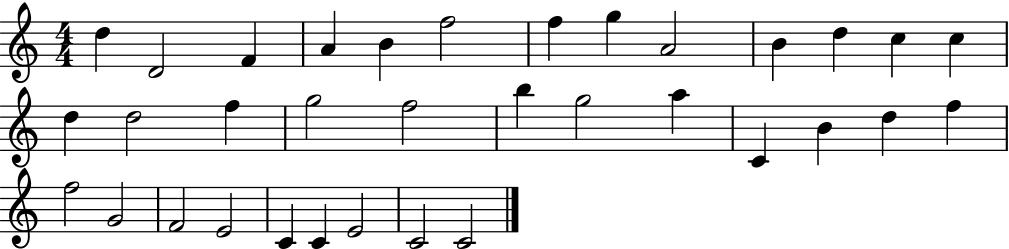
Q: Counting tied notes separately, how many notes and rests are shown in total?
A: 34